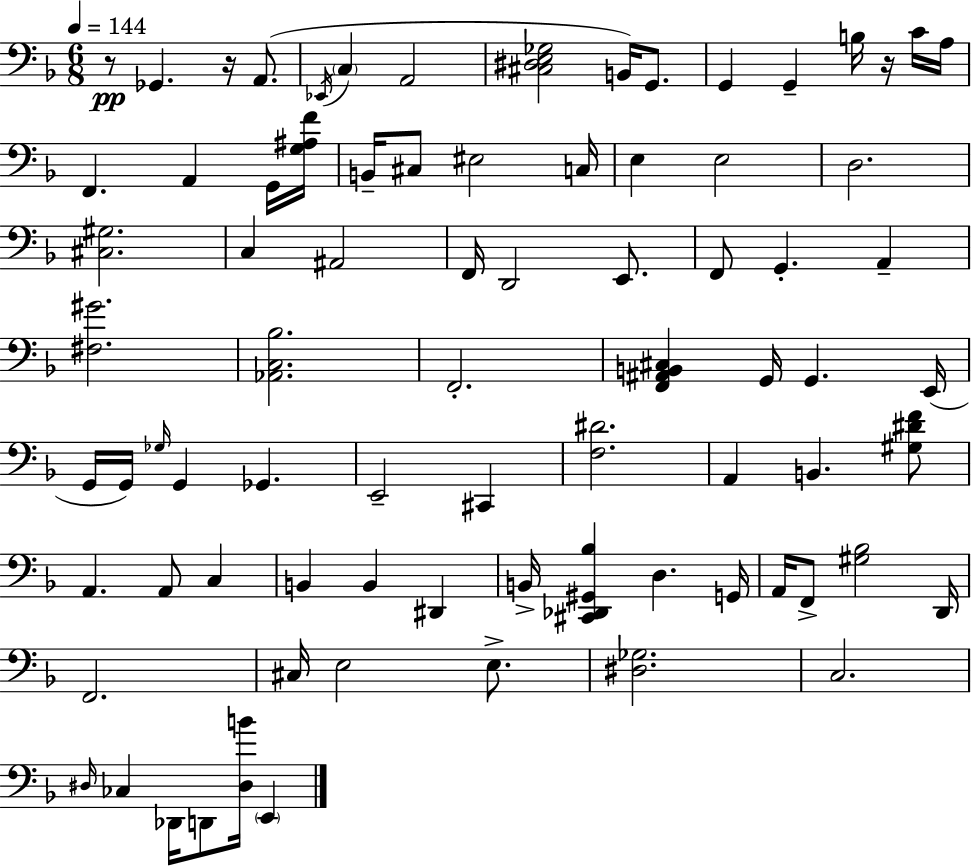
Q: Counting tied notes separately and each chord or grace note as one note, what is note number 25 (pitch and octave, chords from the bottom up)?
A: [C#3,G#3]